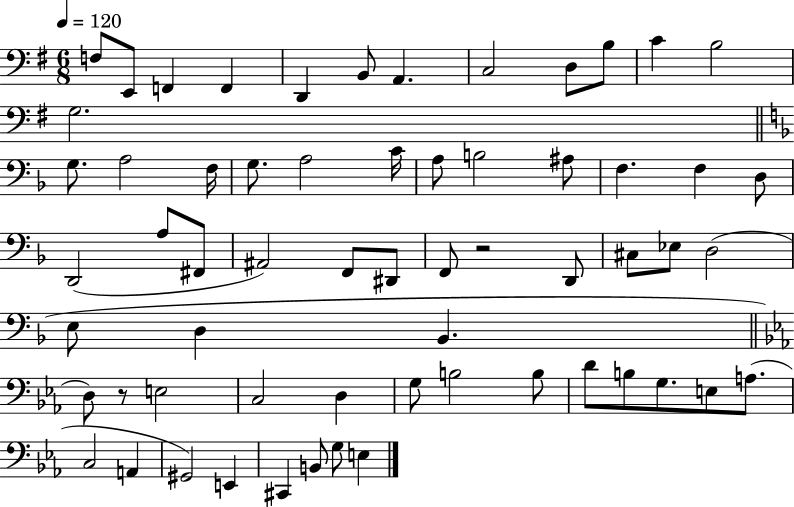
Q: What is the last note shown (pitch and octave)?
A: E3